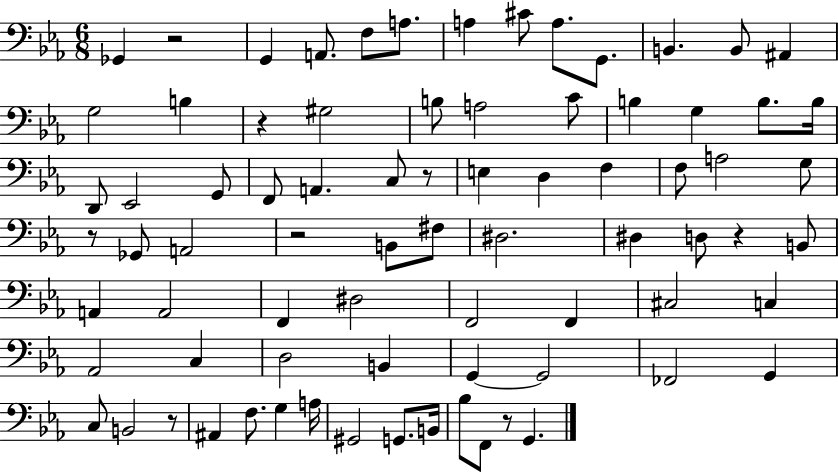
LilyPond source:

{
  \clef bass
  \numericTimeSignature
  \time 6/8
  \key ees \major
  ges,4 r2 | g,4 a,8. f8 a8. | a4 cis'8 a8. g,8. | b,4. b,8 ais,4 | \break g2 b4 | r4 gis2 | b8 a2 c'8 | b4 g4 b8. b16 | \break d,8 ees,2 g,8 | f,8 a,4. c8 r8 | e4 d4 f4 | f8 a2 g8 | \break r8 ges,8 a,2 | r2 b,8 fis8 | dis2. | dis4 d8 r4 b,8 | \break a,4 a,2 | f,4 dis2 | f,2 f,4 | cis2 c4 | \break aes,2 c4 | d2 b,4 | g,4~ g,2 | fes,2 g,4 | \break c8 b,2 r8 | ais,4 f8. g4 a16 | gis,2 g,8. b,16 | bes8 f,8 r8 g,4. | \break \bar "|."
}